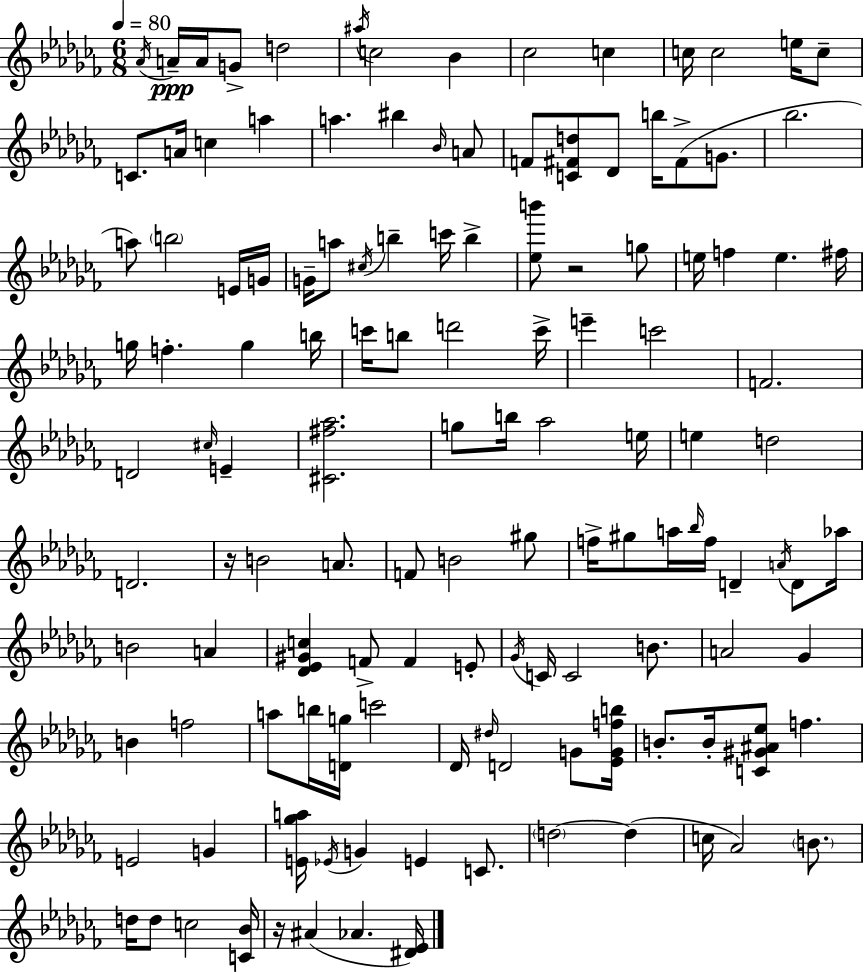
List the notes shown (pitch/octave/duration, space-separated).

{Ab4/s} A4/s A4/s G4/e D5/h {A#5/s} C5/h Bb4/q Cb5/h C5/q C5/s C5/h E5/s C5/e C4/e. A4/s C5/q A5/q A5/q. B#5/q {Bb4/s} A4/e F4/e [C4,F#4,D5]/e Db4/e B5/s F#4/e G4/e. Bb5/h. A5/e B5/h E4/s G4/s G4/s A5/e {C#5/s} B5/q C6/s B5/q [Eb5,B6]/e R/h G5/e E5/s F5/q E5/q. F#5/s G5/s F5/q. G5/q B5/s C6/s B5/e D6/h C6/s E6/q C6/h F4/h. D4/h {C#5/s} E4/q [C#4,F#5,Ab5]/h. G5/e B5/s Ab5/h E5/s E5/q D5/h D4/h. R/s B4/h A4/e. F4/e B4/h G#5/e F5/s G#5/e A5/s {Bb5/s} F5/s D4/q {A4/s} D4/e Ab5/s B4/h A4/q [Db4,Eb4,G#4,C5]/q F4/e F4/q E4/e {Gb4/s} C4/s C4/h B4/e. A4/h Gb4/q B4/q F5/h A5/e B5/s [D4,G5]/s C6/h Db4/s {D#5/s} D4/h G4/e [Eb4,G4,F5,B5]/s B4/e. B4/s [C4,G#4,A#4,Eb5]/e F5/q. E4/h G4/q [E4,Gb5,A5]/s {Eb4/s} G4/q E4/q C4/e. D5/h D5/q C5/s Ab4/h B4/e. D5/s D5/e C5/h [C4,Bb4]/s R/s A#4/q Ab4/q. [D#4,Eb4]/s